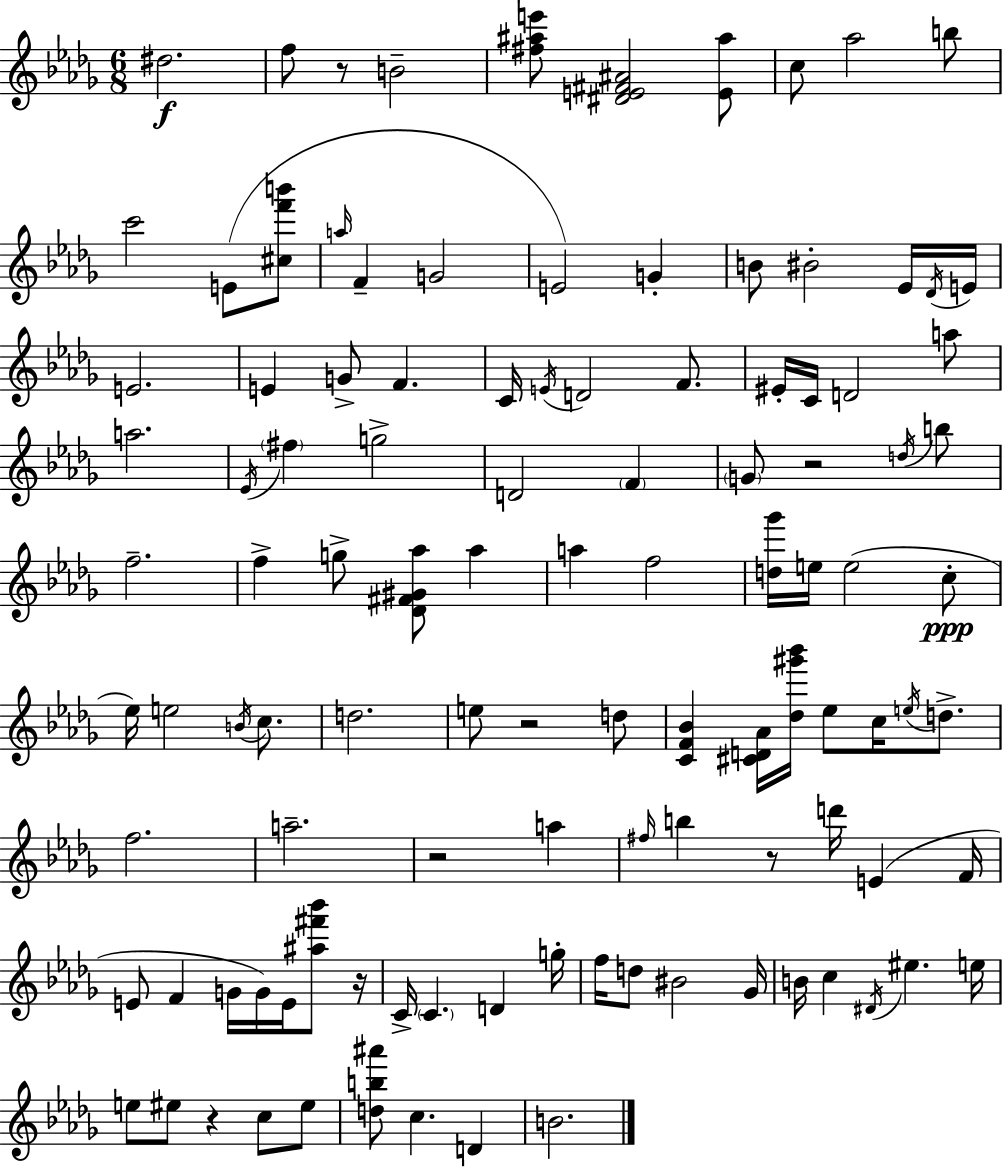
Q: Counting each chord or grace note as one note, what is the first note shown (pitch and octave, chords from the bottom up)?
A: D#5